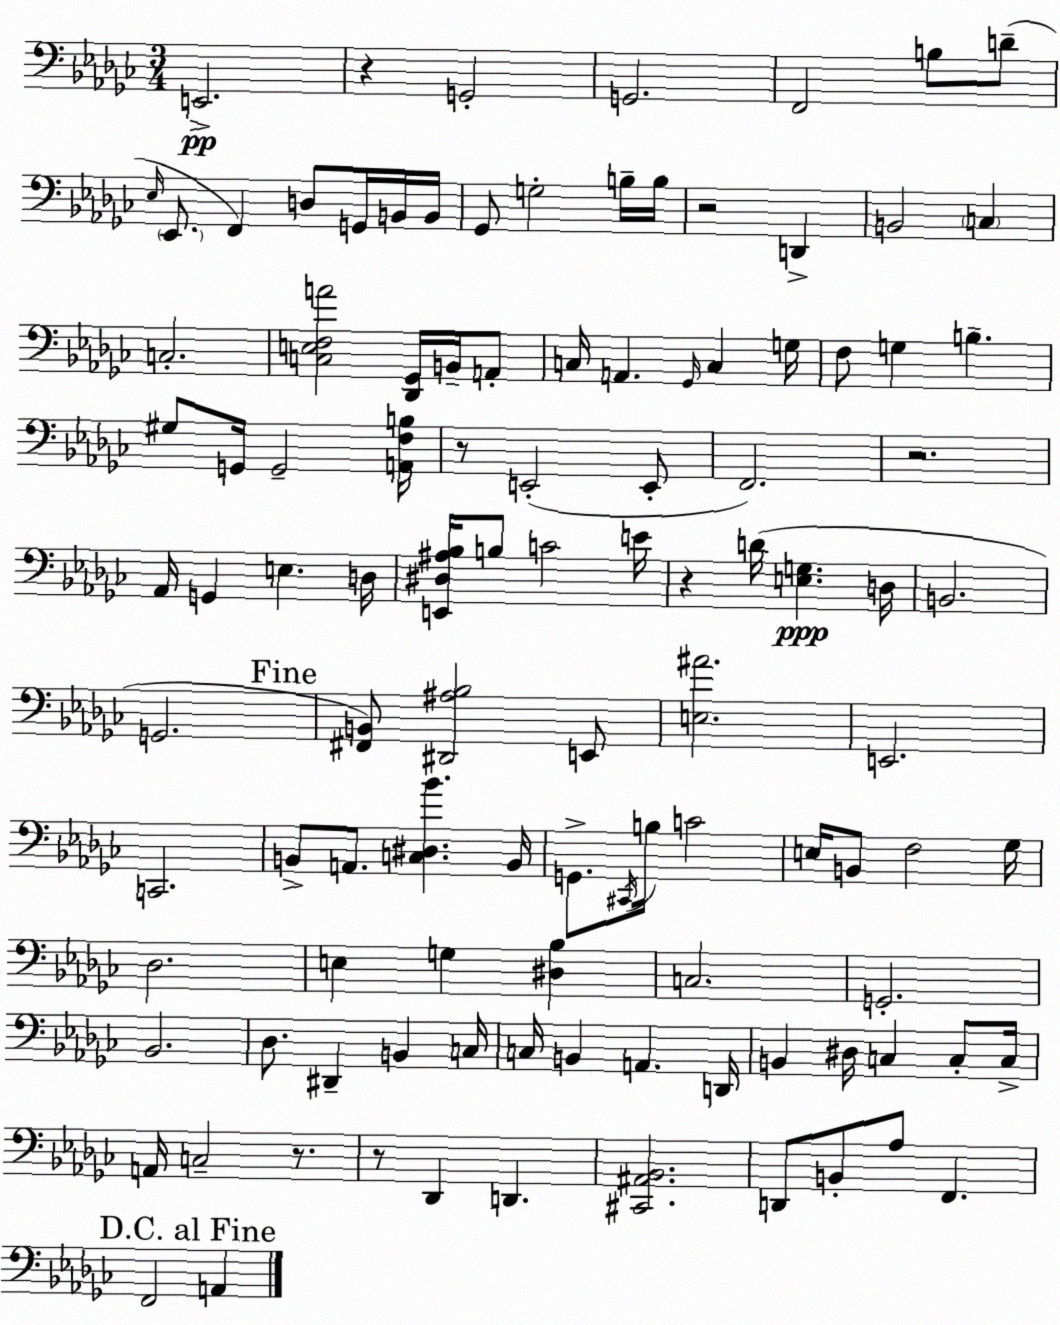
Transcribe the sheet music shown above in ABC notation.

X:1
T:
M:3/4
L:1/8
K:Ebm clef=bass
!pp!!accent!=E,,6 | z2 .=G,,4 | =G,,6 | F,,4 =B, (!tenuto!=D |
{E,/2} E,,3/2 F,,2) =D, =G,,/2 =B,,/2 =B,,/2 | G,, .=G,4 !tenuto!=B,/2 =B,/2 | z4 !accent!=D,,2 | =B,,4 =C,2 |
.=C,6 | [=C,=E,F,=A]4 [D,,G,,]/2 !tenuto!=B,,/2 .=A,, | =C,/2 =A,,3 {G,,/2} =C,2 =G,/2 | F, =G,2 !tenuto!=B,3 |
^G, =G,,/2 !tenuto!=G,,4 [=A,,F,=B,]/2 | z (.=E,,4 .=E,, | F,,6) | z6 |
A,,/2 =G,,2 =E,3 =D,/2 | [=E,,^D,^A,B,]/2 =B, =C4 =E/2 | z2 (=D/2 !ppp![=E,=G,]3 =D,/2 | =B,,6 |
=G,,6 "^Fine"| [^F,,=B,,]) [^D,,^A,_B,]4 =E,, | [=E,^A]6 | =E,,6 |
=C,,6 | !accent!=B,, =A,,3/2 [=C,^D,_B]3 =B,,/2 | !accent!=G,,3/2 {/^C,,/2} =B,/2 =C4 | =E,/2 =B,, F,4 G,/2 |
D,6 | =E,2 =G,2 [^D,B,]2 | =C,6 | .=G,,6 |
B,,6 | D,3/2 !tenuto!^D,,2 =B,,2 =C,/2 | =C,/2 =B,,2 =A,,3 =D,,/2 | =B,,2 ^D,/2 =C,2 .=C, !accent!=C,/2 |
=A,,/2 !tenuto!=C,4 z3/2 | z D,,2 =D,,3 | [^C,,^A,,B,,]6 | =D,, .=B,, A, F,,3 |
F,,4 =A,,2 "^D.C. al Fine"|]